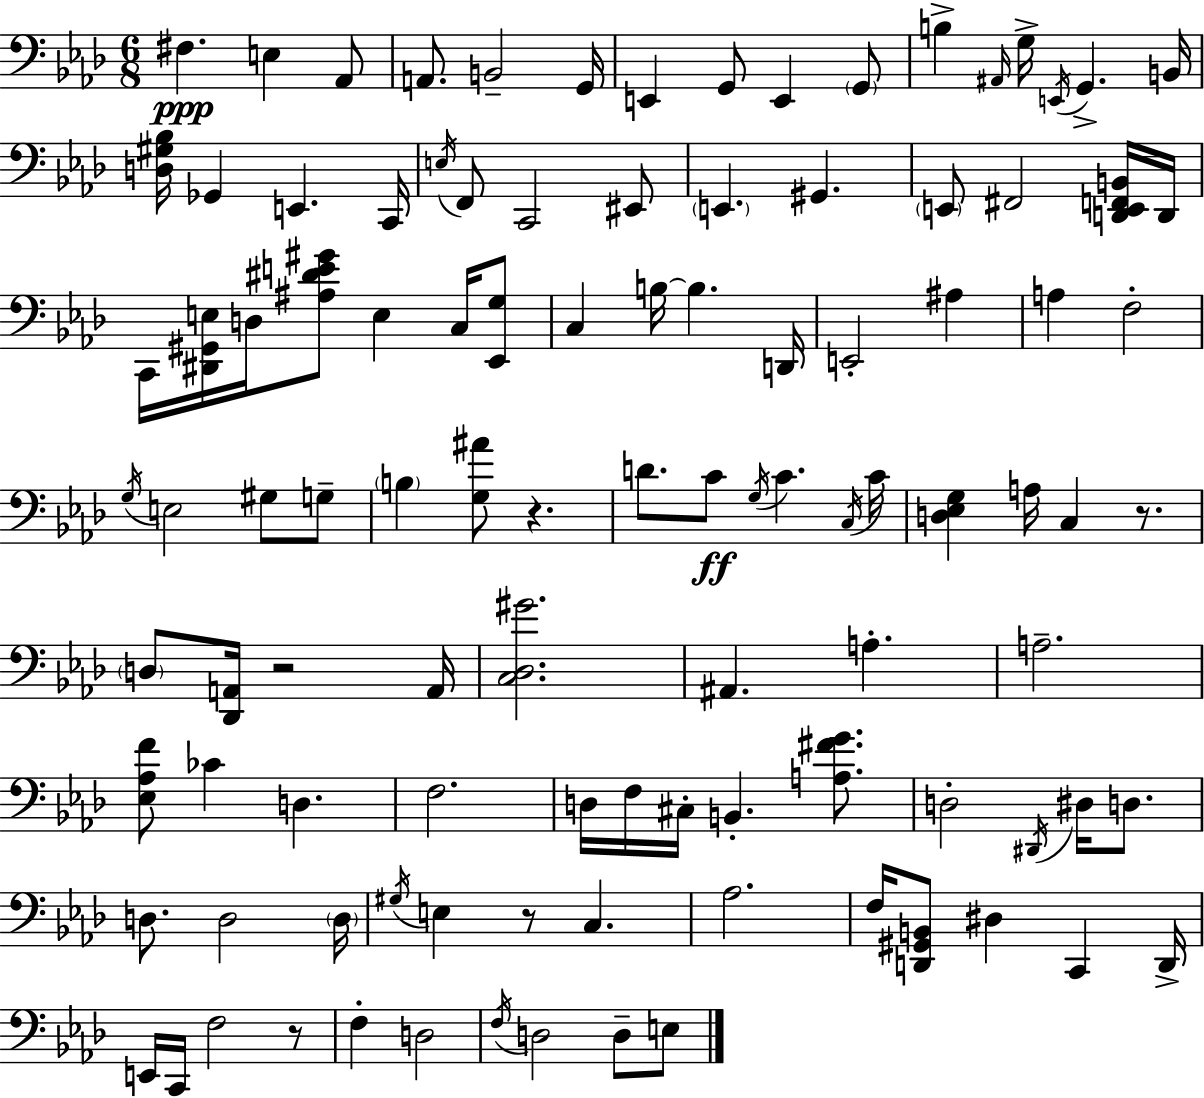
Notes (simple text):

F#3/q. E3/q Ab2/e A2/e. B2/h G2/s E2/q G2/e E2/q G2/e B3/q {A#2/s} G3/s {E2/s} G2/q. B2/s [D3,G#3,Bb3]/s Gb2/q E2/q. C2/s {E3/s} F2/e C2/h E#2/e E2/q. G#2/q. E2/e F#2/h [D2,E2,F2,B2]/s D2/s C2/s [D#2,G#2,E3]/s D3/s [A#3,D#4,E4,G#4]/e E3/q C3/s [Eb2,G3]/e C3/q B3/s B3/q. D2/s E2/h A#3/q A3/q F3/h {G3/s} E3/h G#3/e G3/e B3/q [G3,A#4]/e R/q. D4/e. C4/e {G3/s} C4/q. {C3/s} C4/s [D3,Eb3,G3]/q A3/s C3/q R/e. D3/e [Db2,A2]/s R/h A2/s [C3,Db3,G#4]/h. A#2/q. A3/q. A3/h. [Eb3,Ab3,F4]/e Cb4/q D3/q. F3/h. D3/s F3/s C#3/s B2/q. [A3,F#4,G4]/e. D3/h {D#2/s} D#3/s D3/e. D3/e. D3/h D3/s {G#3/s} E3/q R/e C3/q. Ab3/h. F3/s [D2,G#2,B2]/e D#3/q C2/q D2/s E2/s C2/s F3/h R/e F3/q D3/h {F3/s} D3/h D3/e E3/e